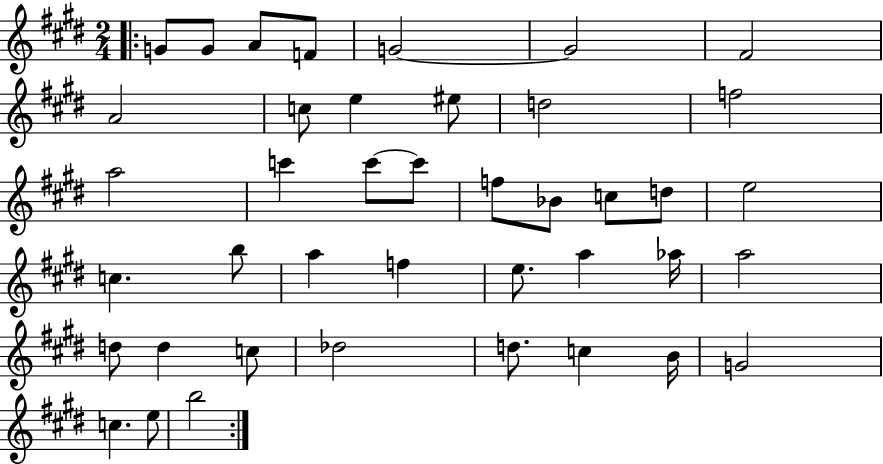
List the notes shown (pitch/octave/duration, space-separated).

G4/e G4/e A4/e F4/e G4/h G4/h F#4/h A4/h C5/e E5/q E#5/e D5/h F5/h A5/h C6/q C6/e C6/e F5/e Bb4/e C5/e D5/e E5/h C5/q. B5/e A5/q F5/q E5/e. A5/q Ab5/s A5/h D5/e D5/q C5/e Db5/h D5/e. C5/q B4/s G4/h C5/q. E5/e B5/h